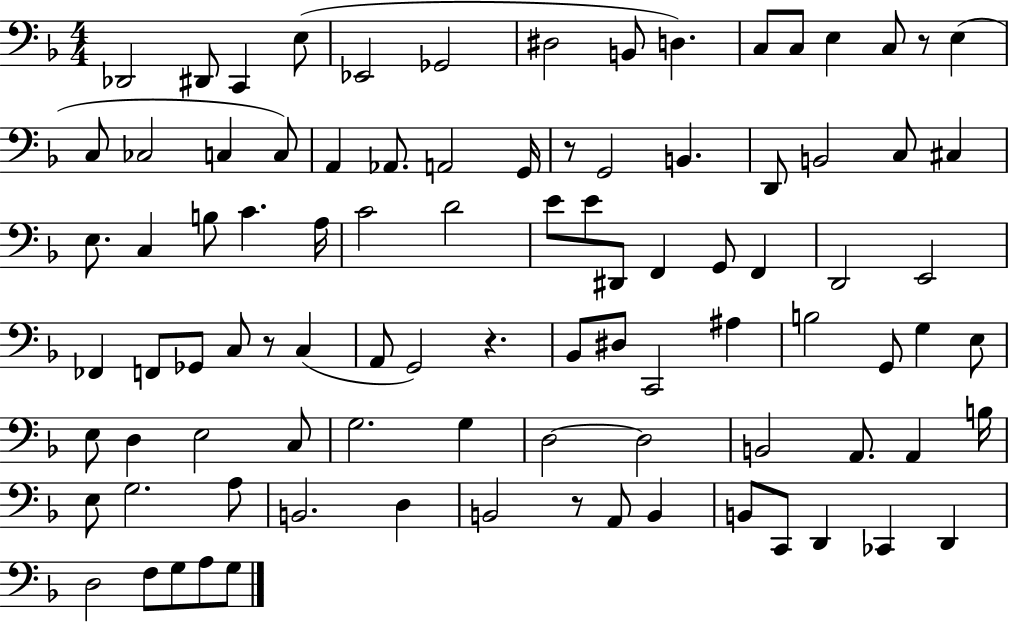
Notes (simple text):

Db2/h D#2/e C2/q E3/e Eb2/h Gb2/h D#3/h B2/e D3/q. C3/e C3/e E3/q C3/e R/e E3/q C3/e Cb3/h C3/q C3/e A2/q Ab2/e. A2/h G2/s R/e G2/h B2/q. D2/e B2/h C3/e C#3/q E3/e. C3/q B3/e C4/q. A3/s C4/h D4/h E4/e E4/e D#2/e F2/q G2/e F2/q D2/h E2/h Fb2/q F2/e Gb2/e C3/e R/e C3/q A2/e G2/h R/q. Bb2/e D#3/e C2/h A#3/q B3/h G2/e G3/q E3/e E3/e D3/q E3/h C3/e G3/h. G3/q D3/h D3/h B2/h A2/e. A2/q B3/s E3/e G3/h. A3/e B2/h. D3/q B2/h R/e A2/e B2/q B2/e C2/e D2/q Cb2/q D2/q D3/h F3/e G3/e A3/e G3/e